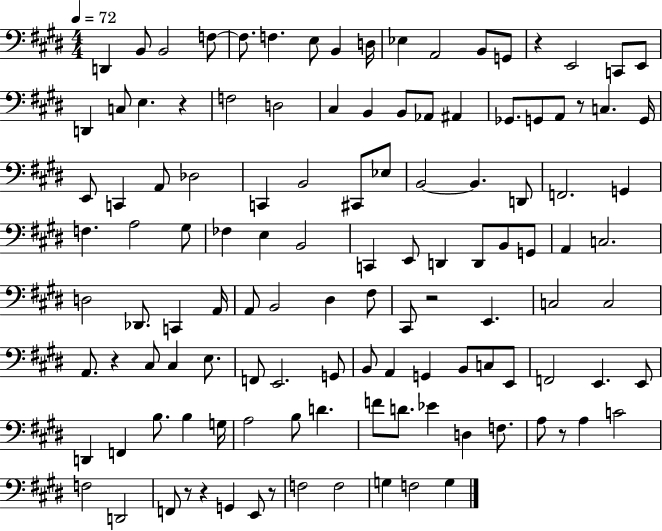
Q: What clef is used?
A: bass